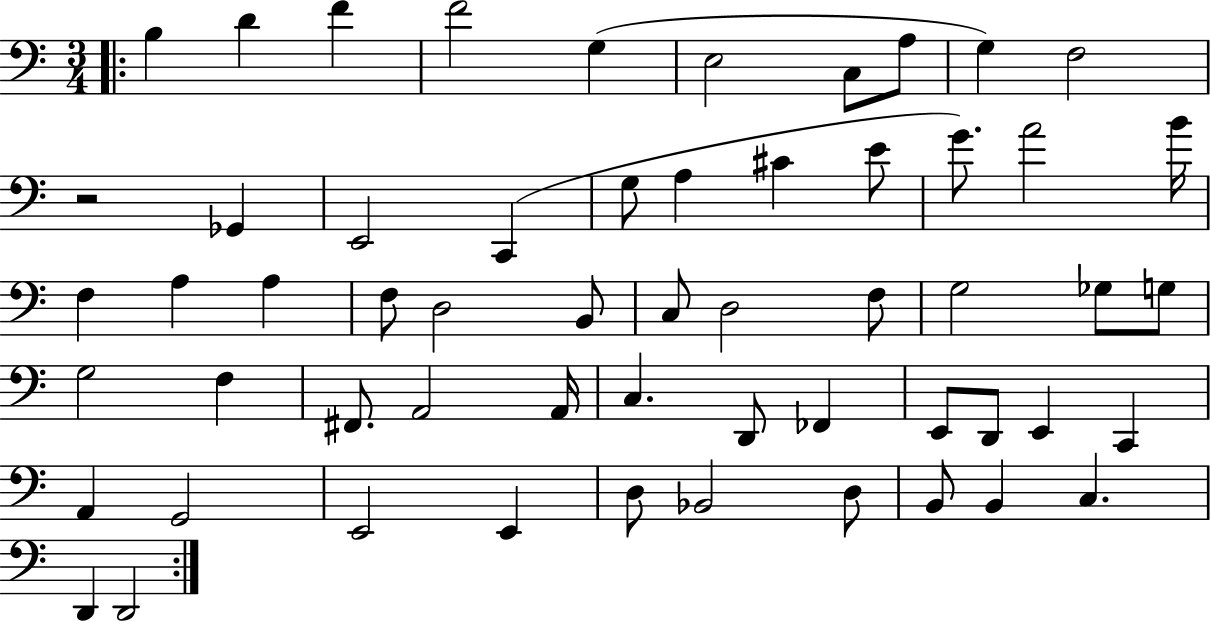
B3/q D4/q F4/q F4/h G3/q E3/h C3/e A3/e G3/q F3/h R/h Gb2/q E2/h C2/q G3/e A3/q C#4/q E4/e G4/e. A4/h B4/s F3/q A3/q A3/q F3/e D3/h B2/e C3/e D3/h F3/e G3/h Gb3/e G3/e G3/h F3/q F#2/e. A2/h A2/s C3/q. D2/e Fb2/q E2/e D2/e E2/q C2/q A2/q G2/h E2/h E2/q D3/e Bb2/h D3/e B2/e B2/q C3/q. D2/q D2/h